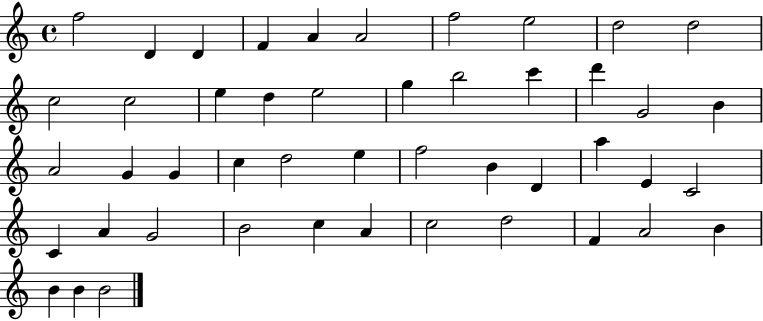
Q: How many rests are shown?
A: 0